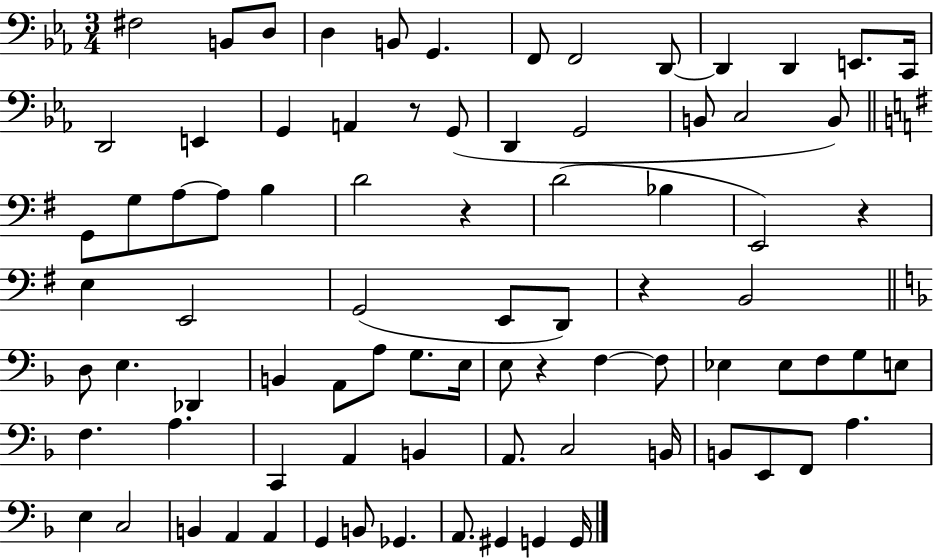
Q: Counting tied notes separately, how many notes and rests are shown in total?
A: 83